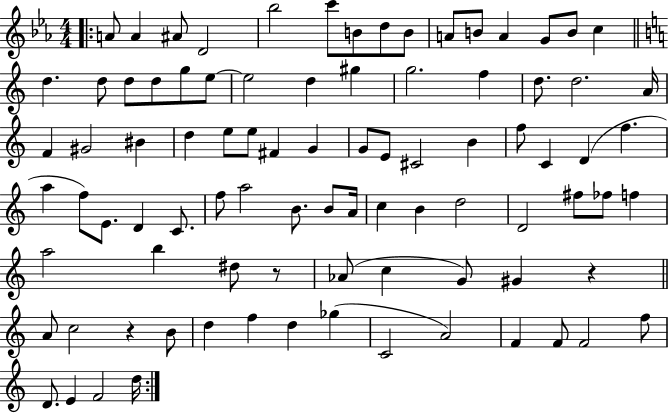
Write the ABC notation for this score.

X:1
T:
M:4/4
L:1/8
K:Eb
|: =A =A2 ^A D4 | b4 c' =B d =B | =A =B =A2 G =B c2 ||
K:C
d3 d d d g e- | e4 d2 ^g2 | g6 f2 | d3/2 d6 A/2 |
F2 ^G4 ^B2 | d2 e e ^F2 G2 | G E ^C4 B2 | f C2 (D2 f3 |
a2 f) E3/2 D2 C3/2 | f a4 B3/2 B A/2 | c2 B2 d4 | D4 ^f _f =f2 |
a4 b2 ^d z | (_A c2 G) ^G2 z2 ||
K:C
A c4 z2 B | d2 f2 d2 (_g2 | C4 A4) | F2 F F4 f |
D3/2 E2 F4 d/2 :|